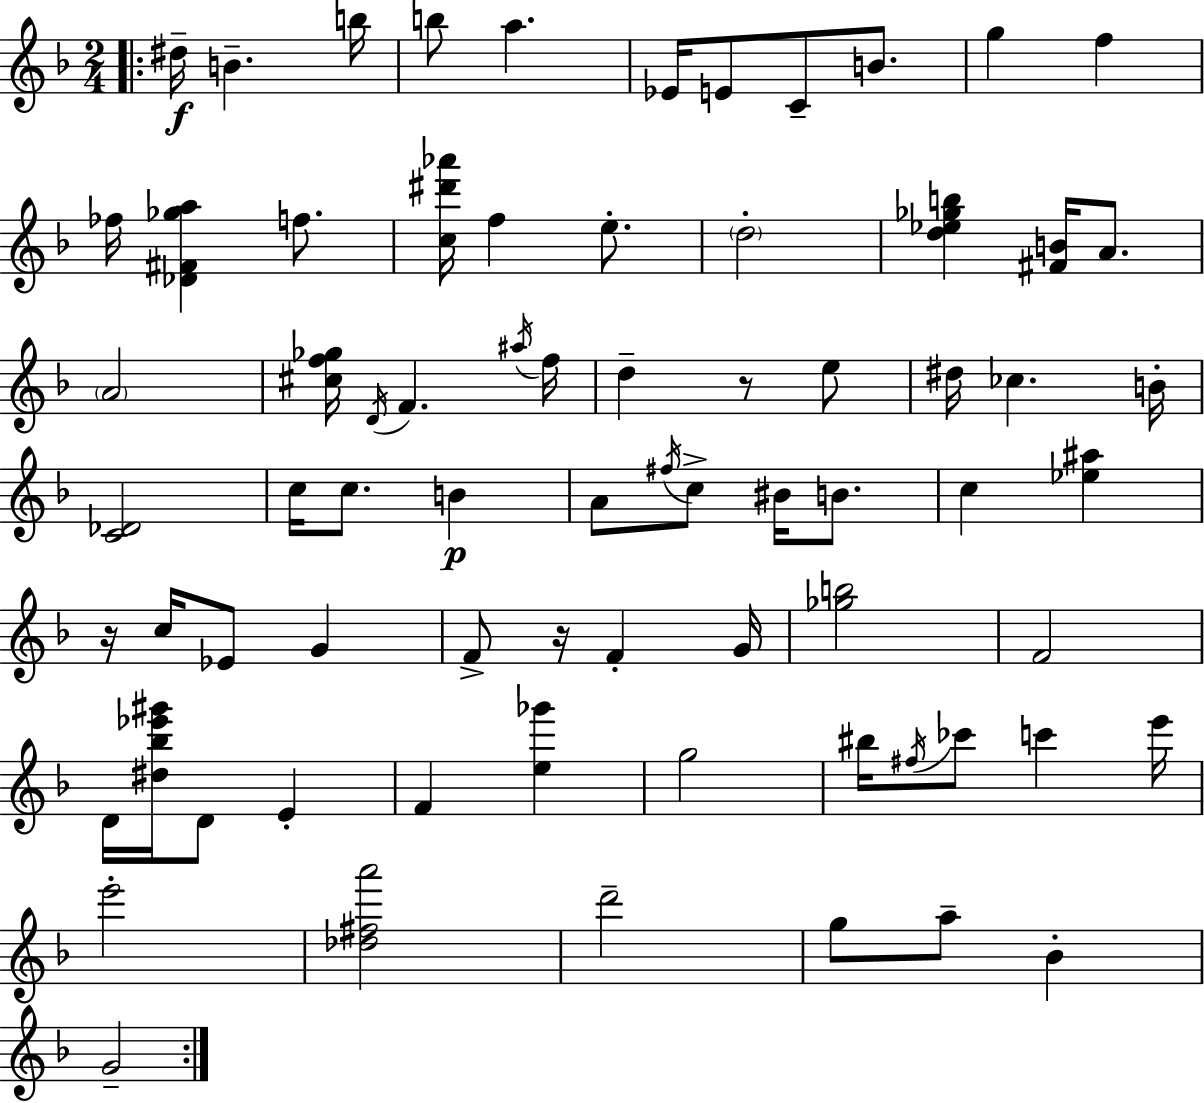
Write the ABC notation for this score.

X:1
T:
M:2/4
L:1/8
K:F
|: !f!!tenuto!^d/2 !tenuto!=B3 =b/2 | =b a3 | _E/2 =E !tenuto!C =B3/2 | g2 f2 |
_f/2 [_D^F_ga]2 =f3/2 | [c^d'_a']/2 f2 .e3/2 | .d4 | [d_e_g=b]2 [^F=B]/2 A3/2 |
A4 | [^cf_g]/2 {/D/2} F3 {/^a/2} f/2 | !tenuto!d2 z e | ^d/2 _c3 .=B/2 |
[C_D]4 | c/2 c3/2 !p!=B2 | A {/^f/2} !accent!c ^B/2 =B3/2 | c2 [_e^a]2 |
z/2 c/2 _E G2 | !accent!F z/2 .F2 G/2 | [_g=b]4 | F4 |
D/2 [^db_e'^g']/2 =D .=E2 | F2 [e_g']2 | g4 | ^b/2 {/^f/2} _c' =c'2 e'/2 |
.e'4 | [_d^fa']4 | !tenuto!d'4 | g !tenuto!a .B2 |
!tenuto!G4 :|